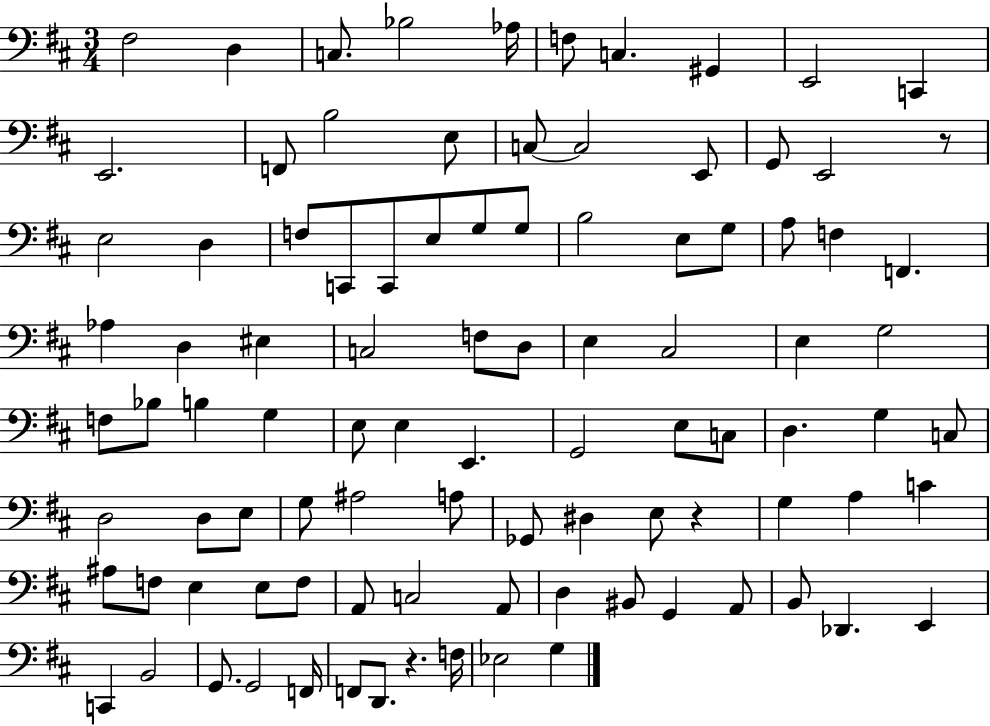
{
  \clef bass
  \numericTimeSignature
  \time 3/4
  \key d \major
  fis2 d4 | c8. bes2 aes16 | f8 c4. gis,4 | e,2 c,4 | \break e,2. | f,8 b2 e8 | c8~ c2 e,8 | g,8 e,2 r8 | \break e2 d4 | f8 c,8 c,8 e8 g8 g8 | b2 e8 g8 | a8 f4 f,4. | \break aes4 d4 eis4 | c2 f8 d8 | e4 cis2 | e4 g2 | \break f8 bes8 b4 g4 | e8 e4 e,4. | g,2 e8 c8 | d4. g4 c8 | \break d2 d8 e8 | g8 ais2 a8 | ges,8 dis4 e8 r4 | g4 a4 c'4 | \break ais8 f8 e4 e8 f8 | a,8 c2 a,8 | d4 bis,8 g,4 a,8 | b,8 des,4. e,4 | \break c,4 b,2 | g,8. g,2 f,16 | f,8 d,8. r4. f16 | ees2 g4 | \break \bar "|."
}